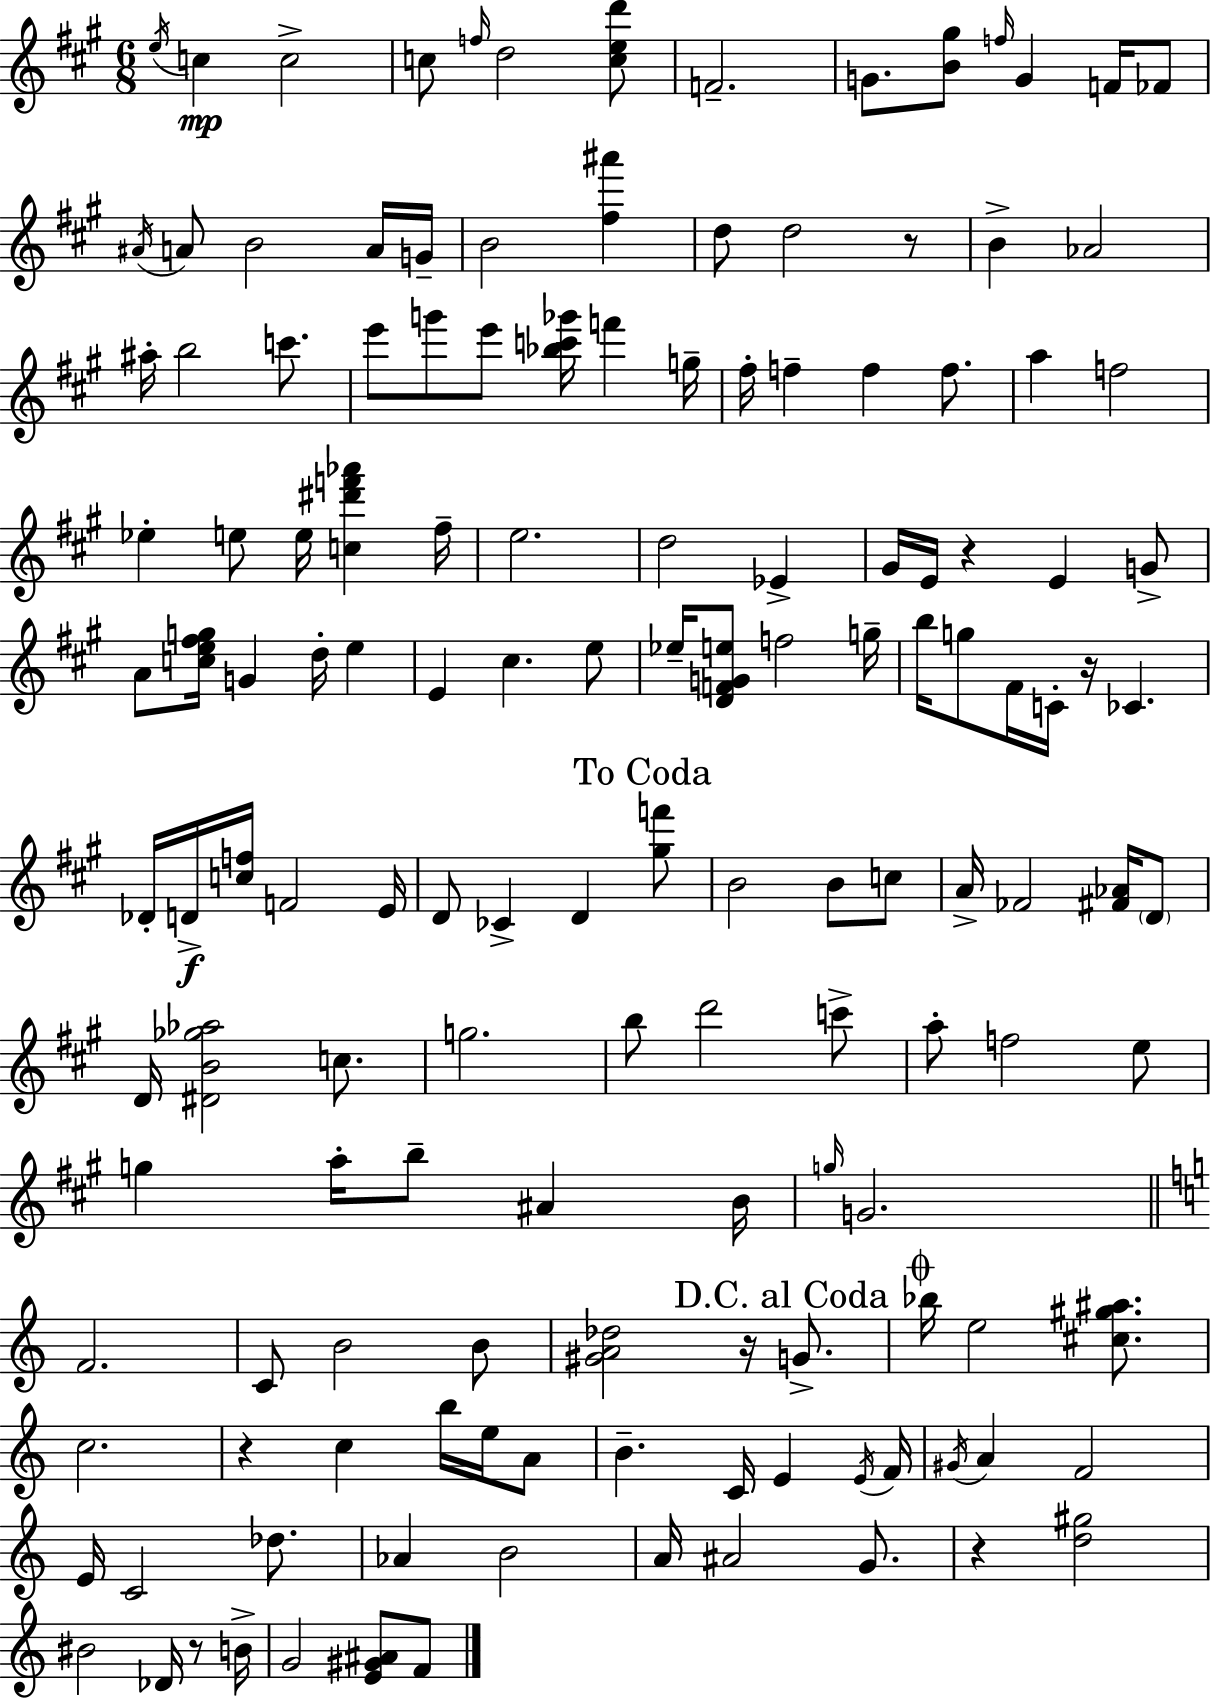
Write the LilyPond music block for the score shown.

{
  \clef treble
  \numericTimeSignature
  \time 6/8
  \key a \major
  \acciaccatura { e''16 }\mp c''4 c''2-> | c''8 \grace { f''16 } d''2 <c'' e'' d'''>8 | f'2.-- | g'8. <b' gis''>8 \grace { f''16 } g'4 f'16 fes'8 | \break \acciaccatura { ais'16 } a'8 b'2 a'16 g'16-- | b'2 <fis'' ais'''>4 | d''8 d''2 r8 | b'4-> aes'2 | \break ais''16-. b''2 c'''8. | e'''8 g'''8 e'''8 <bes'' c''' ges'''>16 f'''4 g''16-- | fis''16-. f''4-- f''4 f''8. | a''4 f''2 | \break ees''4-. e''8 e''16 <c'' dis''' f''' aes'''>4 fis''16-- | e''2. | d''2 ees'4-> | gis'16 e'16 r4 e'4 g'8-> | \break a'8 <c'' e'' fis'' g''>16 g'4 d''16-. e''4 | e'4 cis''4. e''8 | ees''16-- <d' f' g' e''>8 f''2 g''16-- | b''16 g''8 fis'16 c'16-. r16 ces'4. | \break des'16-. d'16->\f <c'' f''>16 f'2 e'16 | d'8 ces'4-> d'4 <gis'' f'''>8 | \once \override Score.RehearsalMark.break-visibility = #begin-of-line-invisible \once \override Score.RehearsalMark.self-alignment-X = #RIGHT \mark "To Coda" b'2 b'8 c''8 | a'16-> fes'2 <fis' aes'>16 \parenthesize d'8 | \break d'16 <dis' b' ges'' aes''>2 c''8. | g''2. | b''8 d'''2 c'''8-> | a''8-. f''2 e''8 | \break g''4 a''16-. b''8-- ais'4 b'16 | \grace { g''16 } g'2. | \bar "||" \break \key c \major f'2. | c'8 b'2 b'8 | <gis' a' des''>2 r16 g'8.-> | \once \override Score.RehearsalMark.break-visibility = #begin-of-line-invisible \once \override Score.RehearsalMark.self-alignment-X = #RIGHT \mark "D.C. al Coda" <>^\markup { \musicglyph "scripts.coda" } bes''16 e''2 <cis'' gis'' ais''>8. | \break c''2. | r4 c''4 b''16 e''16 a'8 | b'4.-- c'16 e'4 \acciaccatura { e'16 } f'16 | \acciaccatura { gis'16 } a'4 f'2 | \break e'16 c'2 des''8. | aes'4 b'2 | a'16 ais'2 g'8. | r4 <d'' gis''>2 | \break bis'2 des'16 r8 b'16-> | g'2 <e' gis' ais'>8 f'8 | \bar "|."
}